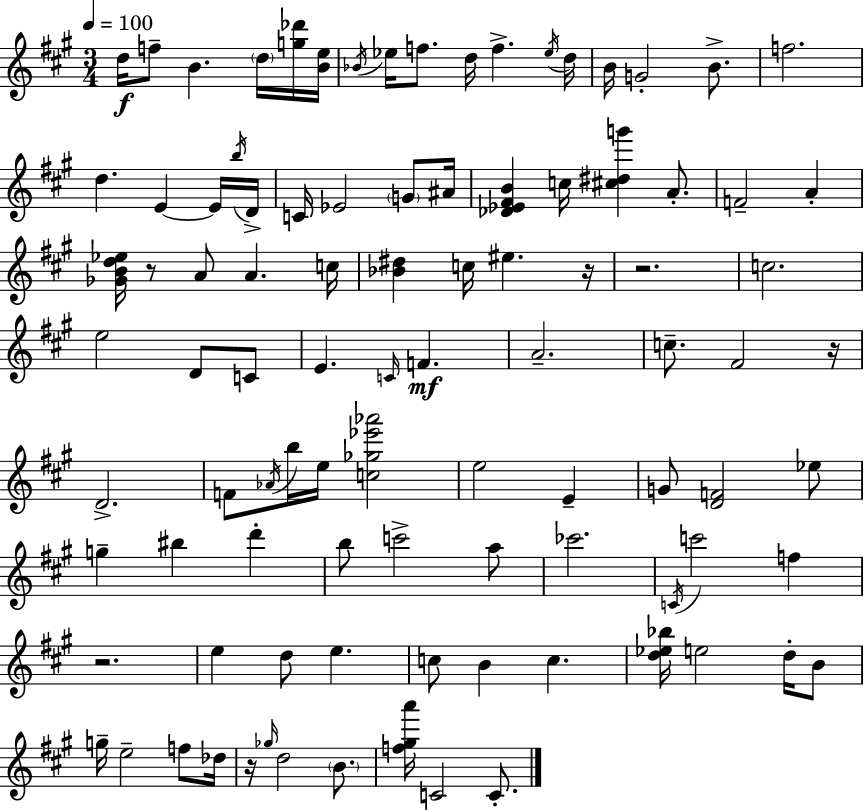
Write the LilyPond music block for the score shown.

{
  \clef treble
  \numericTimeSignature
  \time 3/4
  \key a \major
  \tempo 4 = 100
  d''16\f f''8-- b'4. \parenthesize d''16 <g'' des'''>16 <b' e''>16 | \acciaccatura { bes'16 } ees''16 f''8. d''16 f''4.-> \acciaccatura { ees''16 } d''16 | b'16 g'2-. b'8.-> | f''2. | \break d''4. e'4~ e'16 \acciaccatura { b''16 } d'16-> | c'16 ees'2 \parenthesize g'8 ais'16 | <des' ees' fis' b'>4 c''16 <cis'' dis'' g'''>4 a'8.-. | f'2-- a'4-. | \break <ges' b' d'' ees''>16 r8 a'8 a'4. c''16 | <bes' dis''>4 c''16 eis''4. r16 | r2. | c''2. | \break e''2 d'8 c'8 | e'4. \grace { c'16 } f'4.\mf | a'2.-- | c''8.-- fis'2 r16 | \break d'2.-> | f'8 \acciaccatura { aes'16 } b''16 e''16 <c'' ges'' ees''' aes'''>2 | e''2 e'4-- | g'8 <d' f'>2 ees''8 | \break g''4-- bis''4 d'''4-. | b''8 c'''2-> a''8 | ces'''2. | \acciaccatura { c'16 } c'''2 f''4 | \break r2. | e''4 d''8 e''4. | c''8 b'4 c''4. | <d'' ees'' bes''>16 e''2 d''16-. b'8 | \break g''16-- e''2-- f''8 des''16 | r16 \grace { ges''16 } d''2 \parenthesize b'8. | <f'' gis'' a'''>16 c'2 c'8.-. | \bar "|."
}